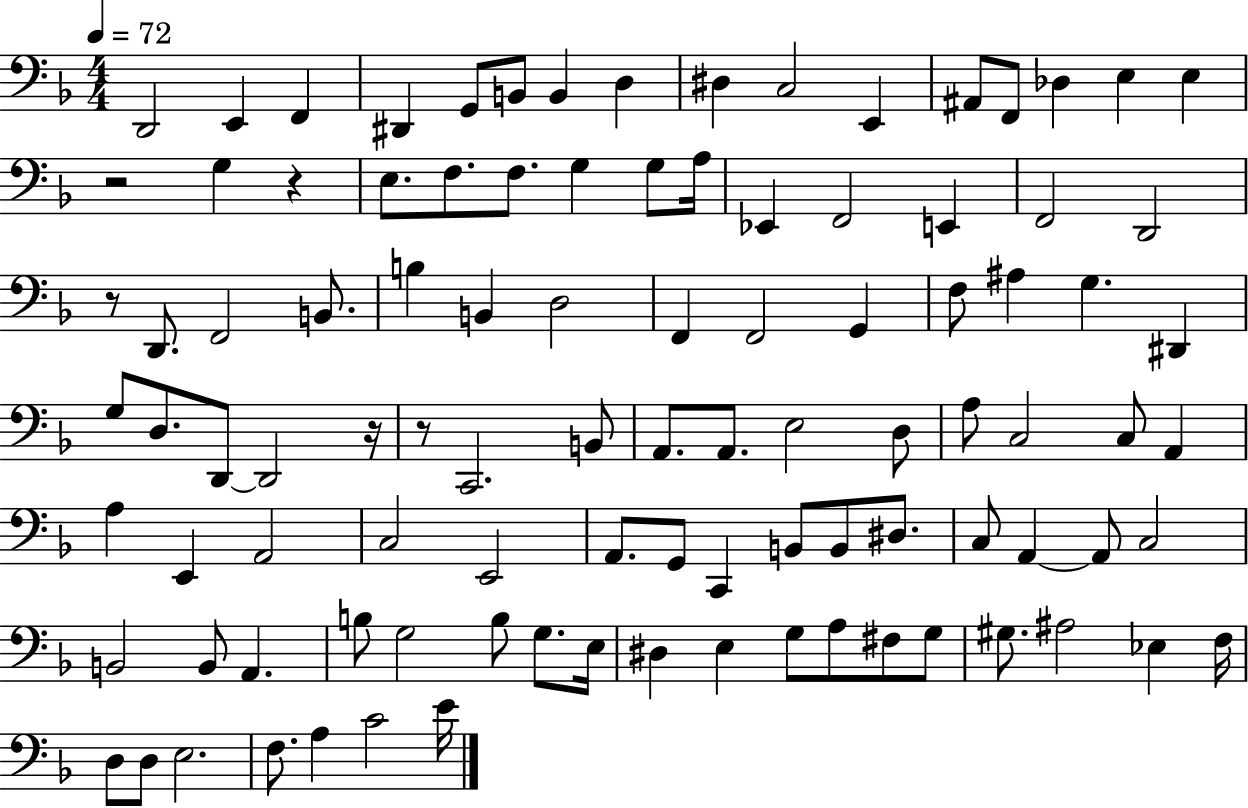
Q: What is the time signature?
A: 4/4